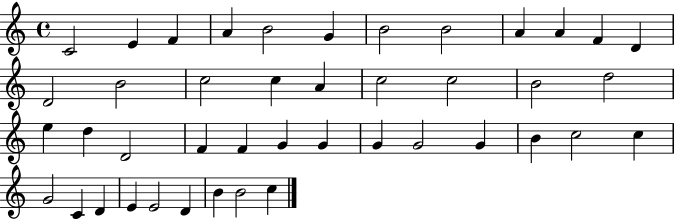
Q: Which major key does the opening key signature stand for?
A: C major